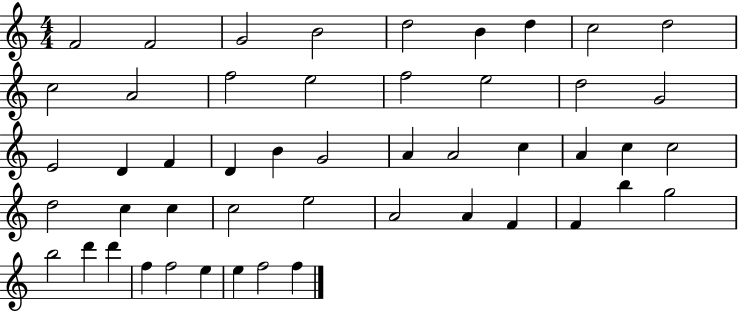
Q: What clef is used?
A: treble